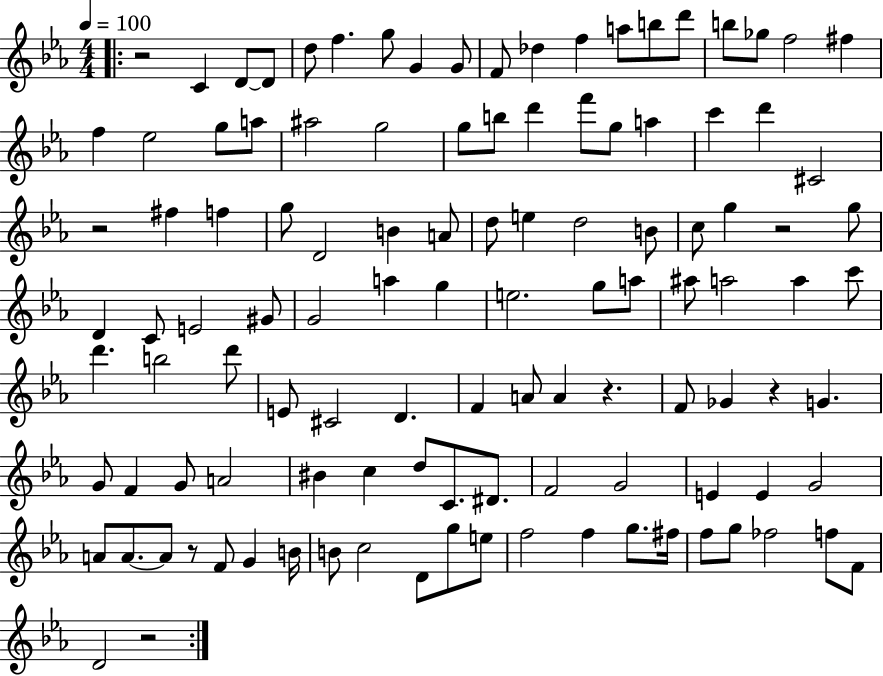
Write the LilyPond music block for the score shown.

{
  \clef treble
  \numericTimeSignature
  \time 4/4
  \key ees \major
  \tempo 4 = 100
  \repeat volta 2 { \bar ".|:" r2 c'4 d'8~ d'8 | d''8 f''4. g''8 g'4 g'8 | f'8 des''4 f''4 a''8 b''8 d'''8 | b''8 ges''8 f''2 fis''4 | \break f''4 ees''2 g''8 a''8 | ais''2 g''2 | g''8 b''8 d'''4 f'''8 g''8 a''4 | c'''4 d'''4 cis'2 | \break r2 fis''4 f''4 | g''8 d'2 b'4 a'8 | d''8 e''4 d''2 b'8 | c''8 g''4 r2 g''8 | \break d'4 c'8 e'2 gis'8 | g'2 a''4 g''4 | e''2. g''8 a''8 | ais''8 a''2 a''4 c'''8 | \break d'''4. b''2 d'''8 | e'8 cis'2 d'4. | f'4 a'8 a'4 r4. | f'8 ges'4 r4 g'4. | \break g'8 f'4 g'8 a'2 | bis'4 c''4 d''8 c'8. dis'8. | f'2 g'2 | e'4 e'4 g'2 | \break a'8 a'8.~ a'8 r8 f'8 g'4 b'16 | b'8 c''2 d'8 g''8 e''8 | f''2 f''4 g''8. fis''16 | f''8 g''8 fes''2 f''8 f'8 | \break d'2 r2 | }
}